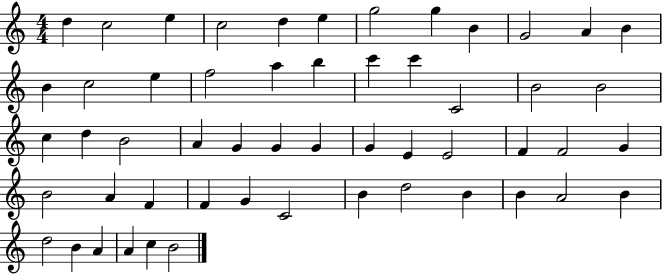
{
  \clef treble
  \numericTimeSignature
  \time 4/4
  \key c \major
  d''4 c''2 e''4 | c''2 d''4 e''4 | g''2 g''4 b'4 | g'2 a'4 b'4 | \break b'4 c''2 e''4 | f''2 a''4 b''4 | c'''4 c'''4 c'2 | b'2 b'2 | \break c''4 d''4 b'2 | a'4 g'4 g'4 g'4 | g'4 e'4 e'2 | f'4 f'2 g'4 | \break b'2 a'4 f'4 | f'4 g'4 c'2 | b'4 d''2 b'4 | b'4 a'2 b'4 | \break d''2 b'4 a'4 | a'4 c''4 b'2 | \bar "|."
}